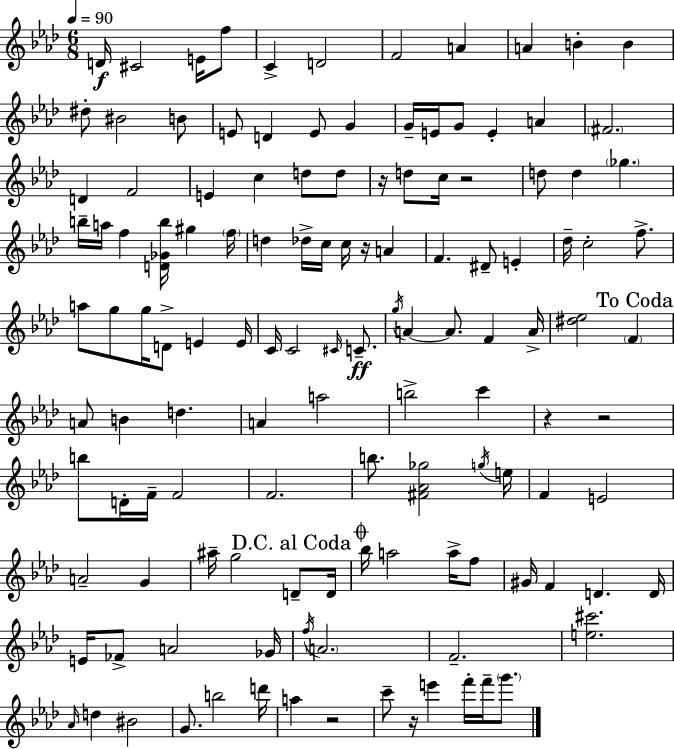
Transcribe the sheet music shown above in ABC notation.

X:1
T:
M:6/8
L:1/8
Q:1/4=90
K:Fm
!f!=D/2 ^C4 =E/2 f | !accent!C2 =D4 | F4 =A2 | =A2 .=B2 =B2 |
.^d ^B4 =B | =E =D2 =E G2 | !tenuto!G/2 =E/2 G .=E2 =A2 | ^F6 |
=D2 F4 | =E2 c2 =d =d | z/2 =d c/2 z4 | =d =d2 _g3 |
!tenuto!=b/2 =a/2 f2 [=D_G=b]/2 ^g2 f/2 | =d2 !accent!_d/2 c/2 c/2 z/2 =A2 | F3 !tenuto!^D .=E2 | !tenuto!d/2 .c4 !accent!f3/2 |
=a g g/2 !accent!=D =E2 =E/2 | C/2 C4 {^C/2} !ff!!tenuto!=C3/2 | {/g/2} =A2- =A3/2 F2 !accent!=A/2 | [^de]4 F2 "^To Coda"|
=A =B2 =d3 | =A2 =a4 | !accent!=b4 c'2 | z2 z4 |
=b .=D/2 !tenuto!F/2 F4 | F6 | =b3/2 [^FA_g]4 {/=g/2} =e/2 | F2 =E4 |
!tenuto!=A4 G2 | !tenuto!^a/2 g4 !tenuto!=D =D/2 "^D.C. al Coda"| !coda!b/2 =a4 !accent!=a/2 f | ^G/2 F2 =D3 =D/2 |
=E/2 !accent!_F =A4 _G/2 | {/f/2} =A6 | !tenuto!F6 | [=e^c']6 |
{A/2} =d2 ^B4 | G3/2 =b4 =d'/2 | =a2 z4 | !tenuto!c' z/2 =e'2 .f'/2 !tenuto!f'/2 g'3/2 |]